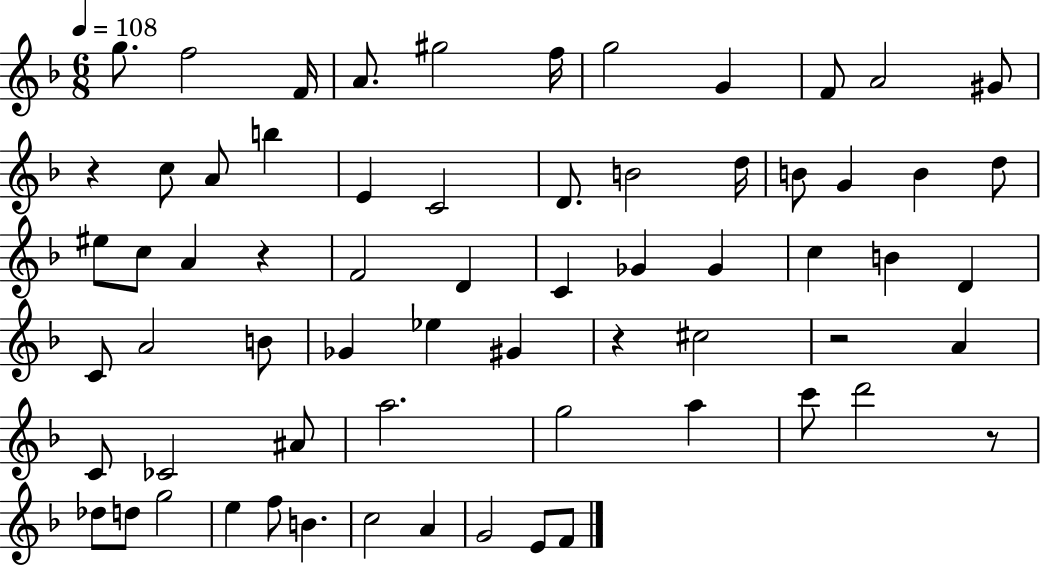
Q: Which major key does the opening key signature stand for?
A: F major